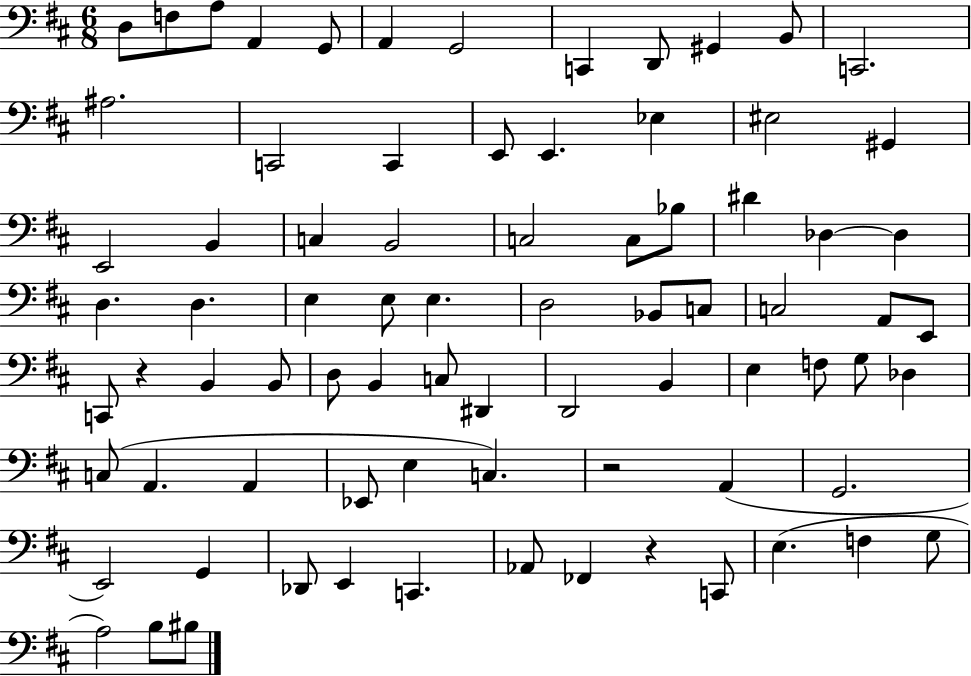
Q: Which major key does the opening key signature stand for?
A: D major